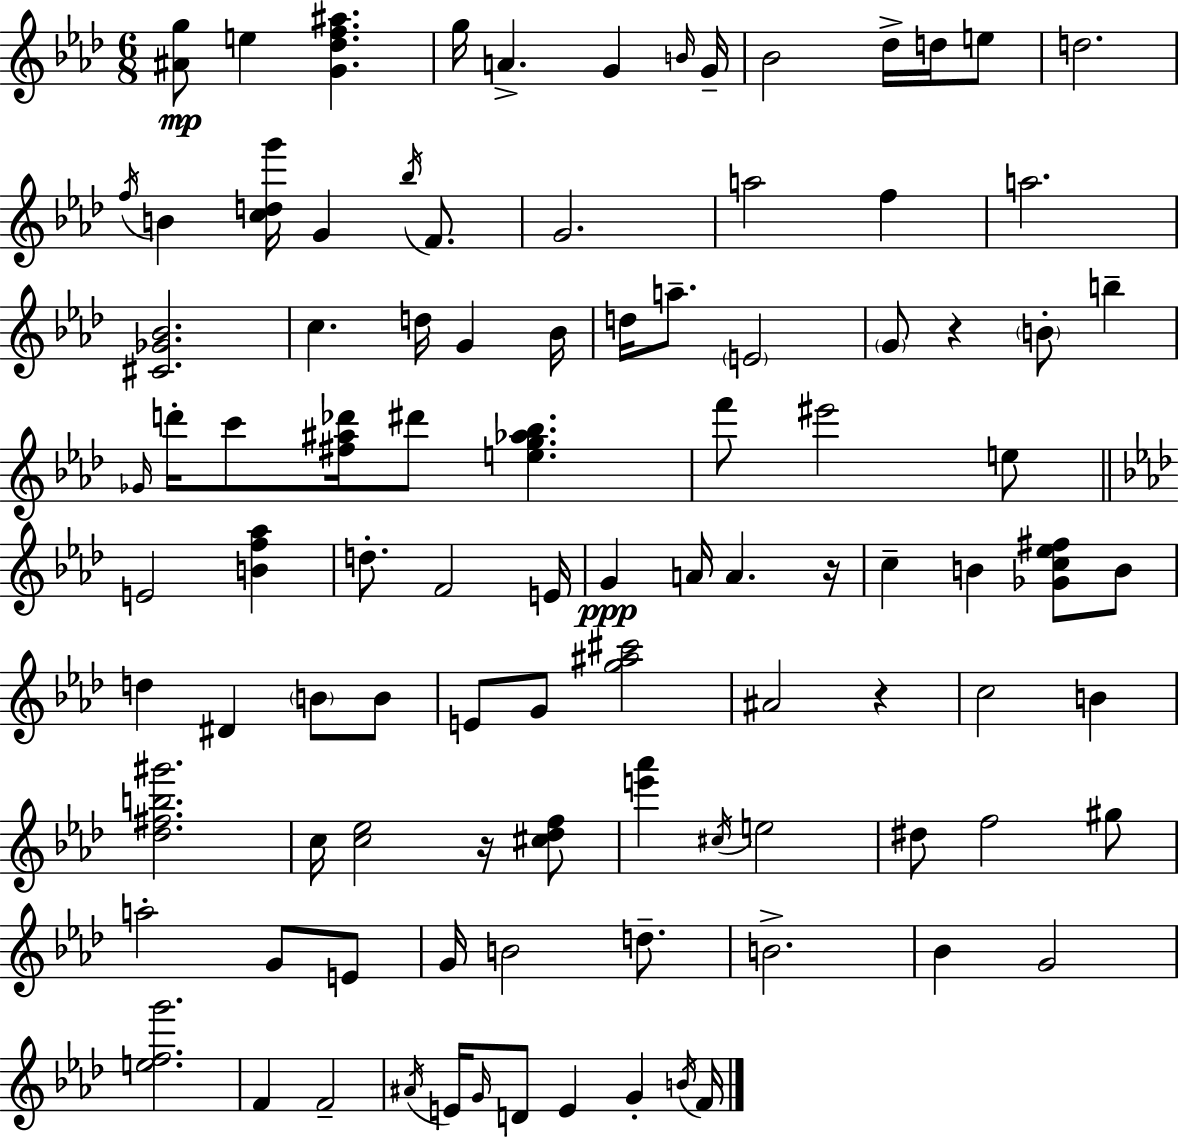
{
  \clef treble
  \numericTimeSignature
  \time 6/8
  \key f \minor
  <ais' g''>8\mp e''4 <g' des'' f'' ais''>4. | g''16 a'4.-> g'4 \grace { b'16 } g'16-- | bes'2 des''16-> d''16 e''8 | d''2. | \break \acciaccatura { f''16 } b'4 <c'' d'' g'''>16 g'4 \acciaccatura { bes''16 } f'8. | g'2. | a''2 f''4 | a''2. | \break <cis' ges' bes'>2. | c''4. d''16 g'4 bes'16 | d''16 a''8.-- \parenthesize e'2 | \parenthesize g'8 r4 \parenthesize b'8-. b''4-- | \break \grace { ges'16 } d'''16-. c'''8 <fis'' ais'' des'''>16 dis'''8 <e'' g'' aes'' bes''>4. | f'''8 eis'''2 e''8 | \bar "||" \break \key aes \major e'2 <b' f'' aes''>4 | d''8.-. f'2 e'16 | g'4\ppp a'16 a'4. r16 | c''4-- b'4 <ges' c'' ees'' fis''>8 b'8 | \break d''4 dis'4 \parenthesize b'8 b'8 | e'8 g'8 <g'' ais'' cis'''>2 | ais'2 r4 | c''2 b'4 | \break <des'' fis'' b'' gis'''>2. | c''16 <c'' ees''>2 r16 <cis'' des'' f''>8 | <e''' aes'''>4 \acciaccatura { cis''16 } e''2 | dis''8 f''2 gis''8 | \break a''2-. g'8 e'8 | g'16 b'2 d''8.-- | b'2.-> | bes'4 g'2 | \break <e'' f'' g'''>2. | f'4 f'2-- | \acciaccatura { ais'16 } e'16 \grace { g'16 } d'8 e'4 g'4-. \acciaccatura { b'16 } f'16 | \bar "|."
}